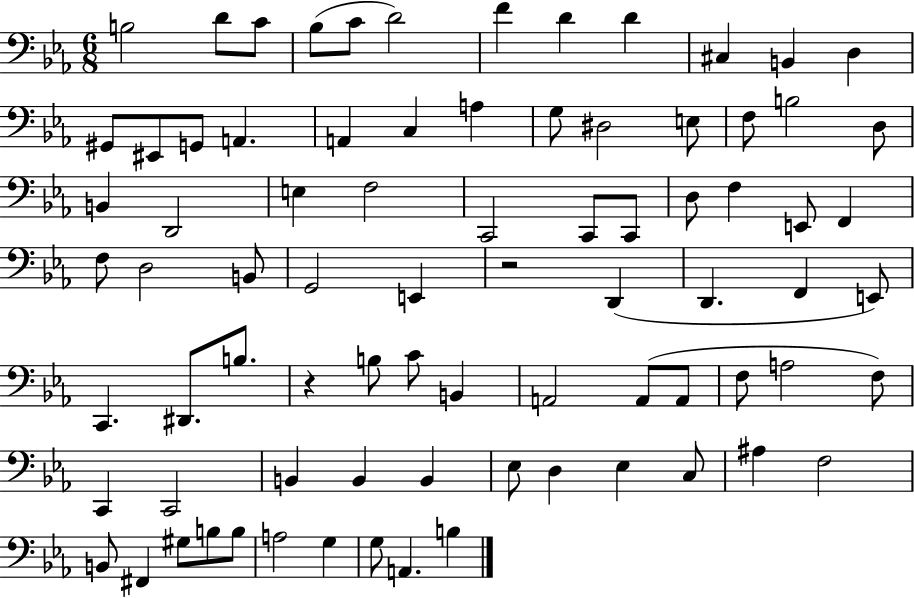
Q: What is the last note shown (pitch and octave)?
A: B3